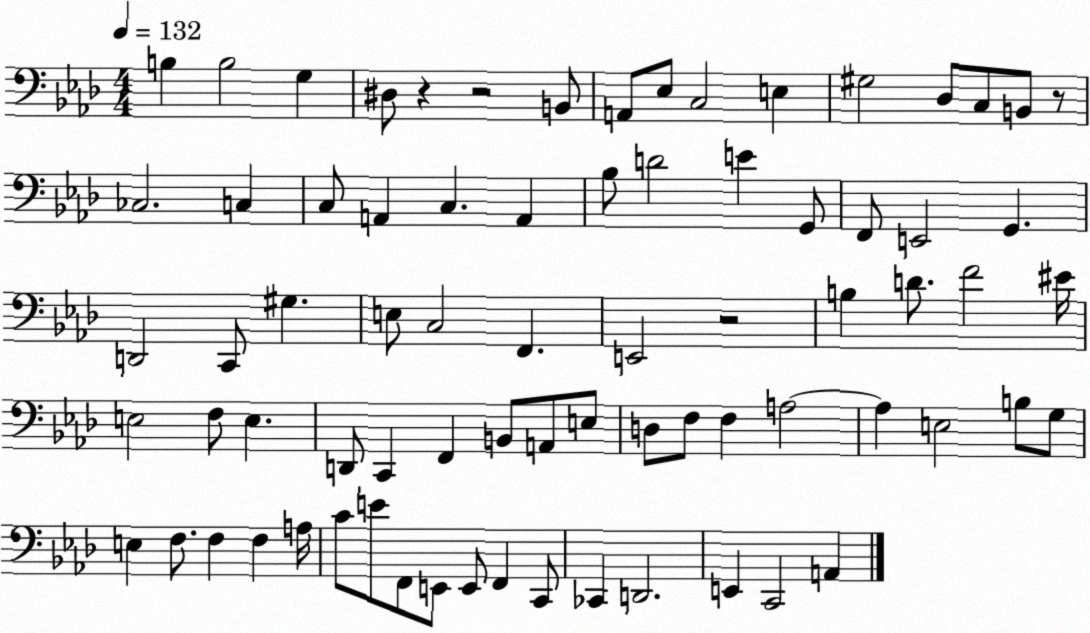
X:1
T:
M:4/4
L:1/8
Q:1/4=132
K:Ab clef=bass
=B,2 =B,4 G,2 | ^D, z2 z4 =B,, | =A,, E, C,4 =E,2 | ^G,4 D, C, =B,, z |
_C,6 =C,2 | C, =A,,2 C,3 =A,,2 | B, =D4 =E2 G,, | F,, =E,,4 G,,3 |
=D,,4 C,, ^G,3 | =E, C,4 F,,3 | =E,,4 z4 | =B,2 =D3/2 F4 ^E/2 |
=E,4 F, =E,3 | =D,, C,,2 F,,2 =B,, =A,, =E, | =D, F, F,2 =A,4- | =A,2 =E,4 =B, G, |
=E,2 F,3/2 F,2 F,2 =A,/2 | C =E F,, =E,, =E,, F,,2 C,, | _C,,2 =D,,6 | =E,,2 C,,4 =A,,2 |]